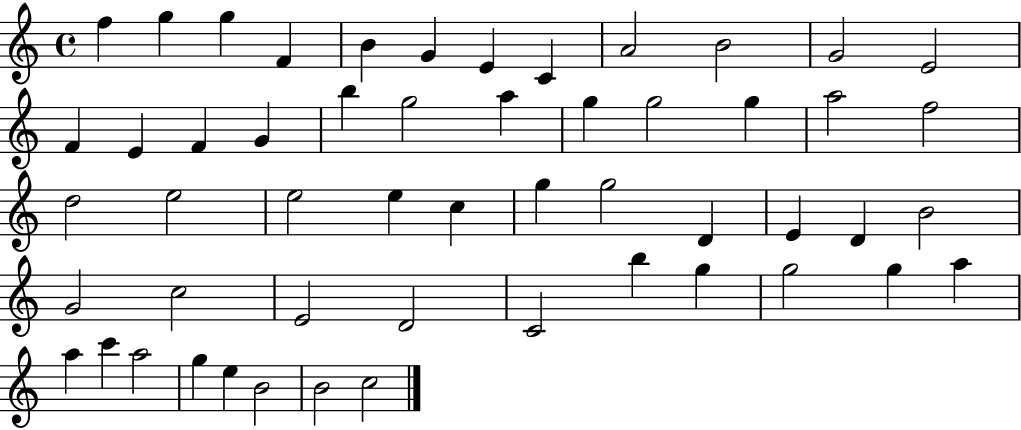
X:1
T:
M:C
L:1/8
K:C
f2 g2 g2 F2 | B2 G2 E2 C2 | A4 B4 | G4 E4 |
F2 E2 F2 G2 | b2 g4 a2 | g2 g4 g2 | a4 f4 |
d4 e4 | e4 e2 c2 | g2 g4 D2 | E2 D2 B4 |
G4 c4 | E4 D4 | C4 b2 g2 | g4 g2 a2 |
a2 c'2 a4 | g2 e2 B4 | B4 c4 |]